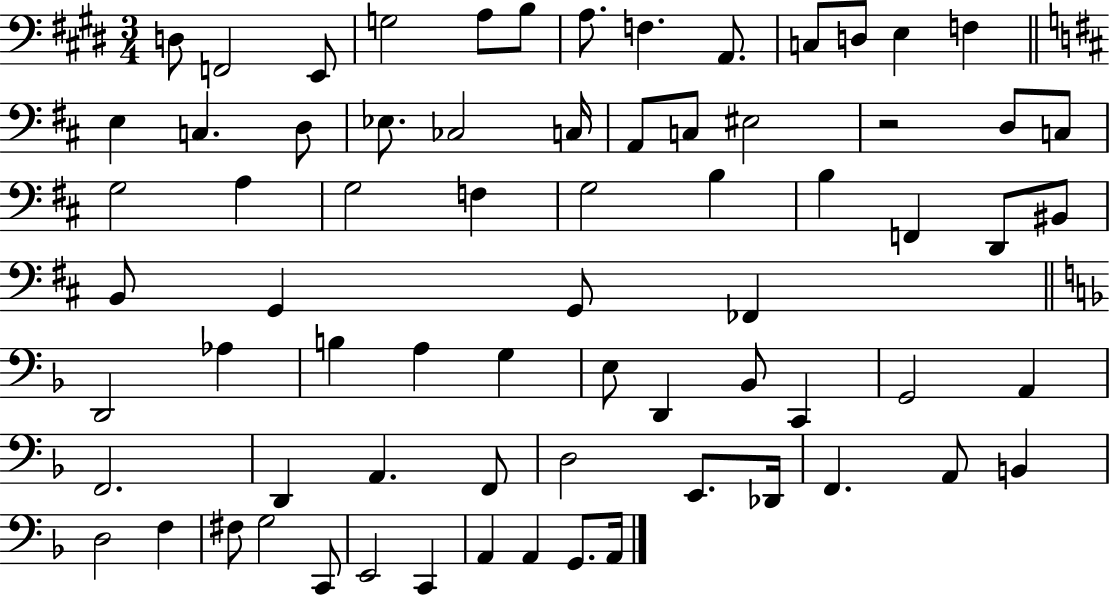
D3/e F2/h E2/e G3/h A3/e B3/e A3/e. F3/q. A2/e. C3/e D3/e E3/q F3/q E3/q C3/q. D3/e Eb3/e. Cb3/h C3/s A2/e C3/e E#3/h R/h D3/e C3/e G3/h A3/q G3/h F3/q G3/h B3/q B3/q F2/q D2/e B#2/e B2/e G2/q G2/e Fb2/q D2/h Ab3/q B3/q A3/q G3/q E3/e D2/q Bb2/e C2/q G2/h A2/q F2/h. D2/q A2/q. F2/e D3/h E2/e. Db2/s F2/q. A2/e B2/q D3/h F3/q F#3/e G3/h C2/e E2/h C2/q A2/q A2/q G2/e. A2/s